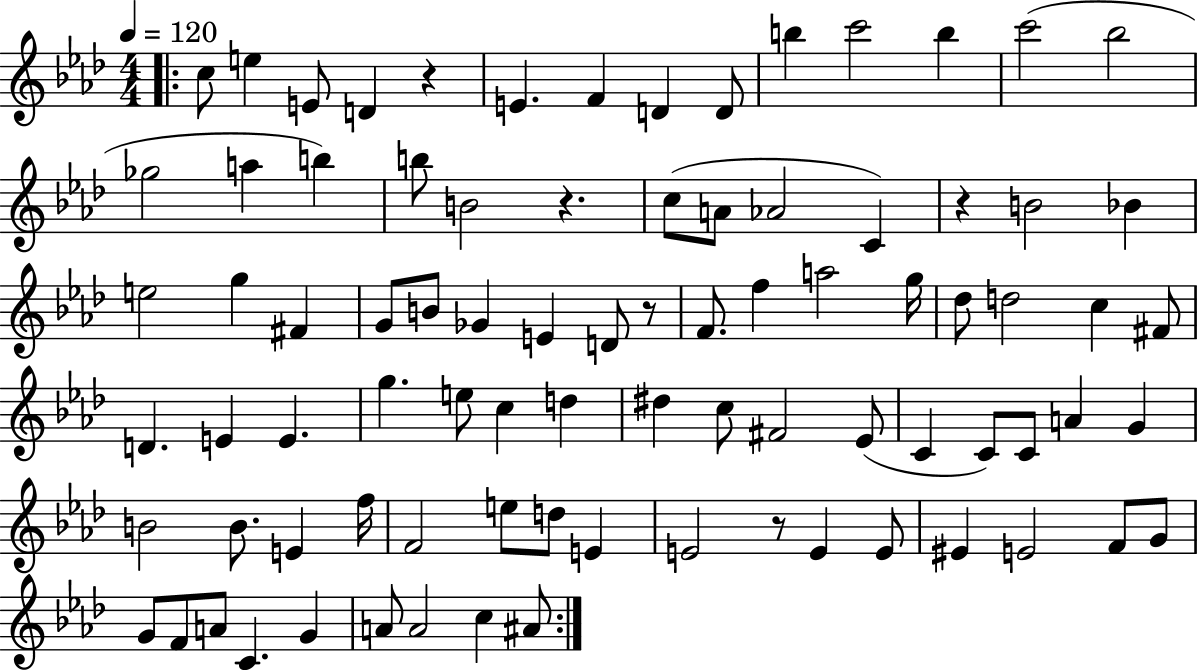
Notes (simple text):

C5/e E5/q E4/e D4/q R/q E4/q. F4/q D4/q D4/e B5/q C6/h B5/q C6/h Bb5/h Gb5/h A5/q B5/q B5/e B4/h R/q. C5/e A4/e Ab4/h C4/q R/q B4/h Bb4/q E5/h G5/q F#4/q G4/e B4/e Gb4/q E4/q D4/e R/e F4/e. F5/q A5/h G5/s Db5/e D5/h C5/q F#4/e D4/q. E4/q E4/q. G5/q. E5/e C5/q D5/q D#5/q C5/e F#4/h Eb4/e C4/q C4/e C4/e A4/q G4/q B4/h B4/e. E4/q F5/s F4/h E5/e D5/e E4/q E4/h R/e E4/q E4/e E#4/q E4/h F4/e G4/e G4/e F4/e A4/e C4/q. G4/q A4/e A4/h C5/q A#4/e